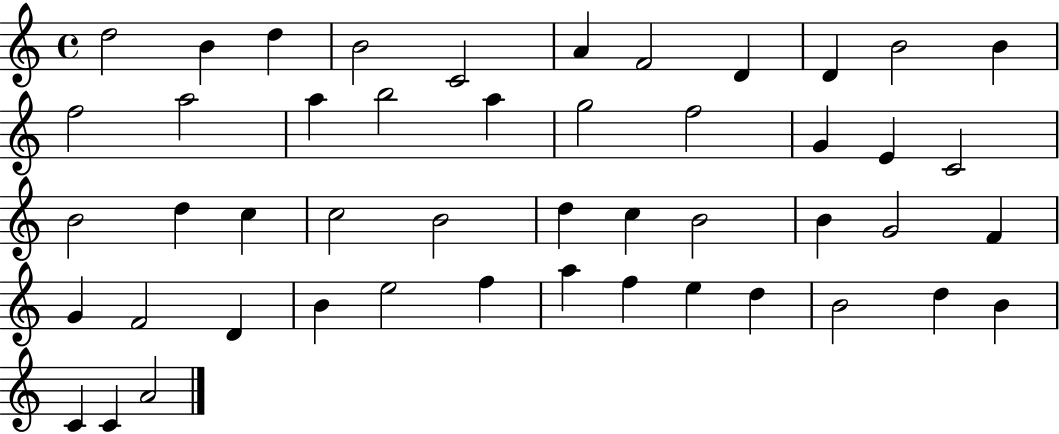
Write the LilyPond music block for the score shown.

{
  \clef treble
  \time 4/4
  \defaultTimeSignature
  \key c \major
  d''2 b'4 d''4 | b'2 c'2 | a'4 f'2 d'4 | d'4 b'2 b'4 | \break f''2 a''2 | a''4 b''2 a''4 | g''2 f''2 | g'4 e'4 c'2 | \break b'2 d''4 c''4 | c''2 b'2 | d''4 c''4 b'2 | b'4 g'2 f'4 | \break g'4 f'2 d'4 | b'4 e''2 f''4 | a''4 f''4 e''4 d''4 | b'2 d''4 b'4 | \break c'4 c'4 a'2 | \bar "|."
}